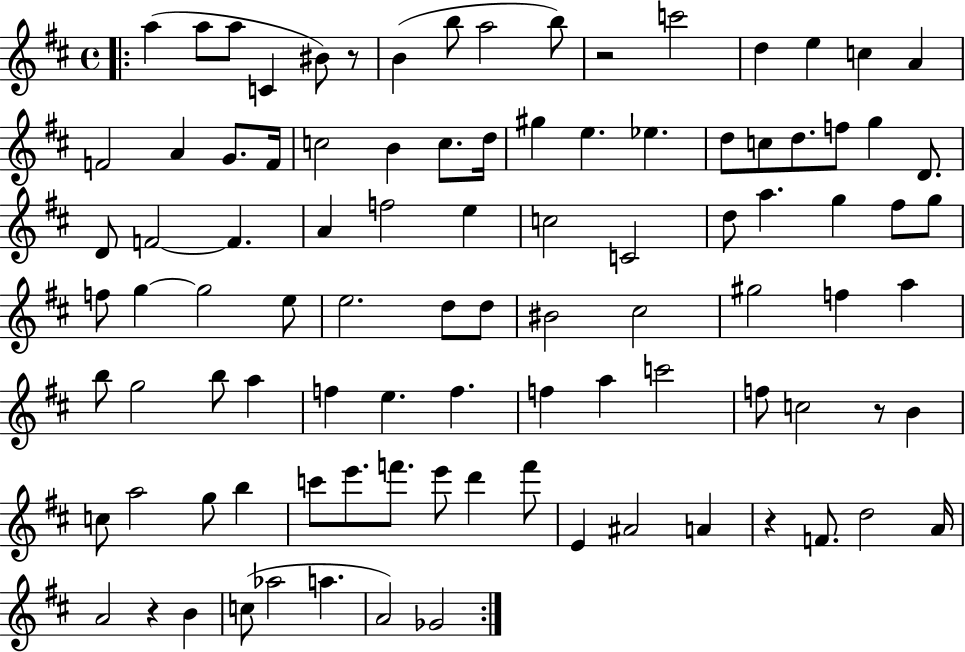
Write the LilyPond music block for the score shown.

{
  \clef treble
  \time 4/4
  \defaultTimeSignature
  \key d \major
  \repeat volta 2 { \bar ".|:" a''4( a''8 a''8 c'4 bis'8) r8 | b'4( b''8 a''2 b''8) | r2 c'''2 | d''4 e''4 c''4 a'4 | \break f'2 a'4 g'8. f'16 | c''2 b'4 c''8. d''16 | gis''4 e''4. ees''4. | d''8 c''8 d''8. f''8 g''4 d'8. | \break d'8 f'2~ f'4. | a'4 f''2 e''4 | c''2 c'2 | d''8 a''4. g''4 fis''8 g''8 | \break f''8 g''4~ g''2 e''8 | e''2. d''8 d''8 | bis'2 cis''2 | gis''2 f''4 a''4 | \break b''8 g''2 b''8 a''4 | f''4 e''4. f''4. | f''4 a''4 c'''2 | f''8 c''2 r8 b'4 | \break c''8 a''2 g''8 b''4 | c'''8 e'''8. f'''8. e'''8 d'''4 f'''8 | e'4 ais'2 a'4 | r4 f'8. d''2 a'16 | \break a'2 r4 b'4 | c''8( aes''2 a''4. | a'2) ges'2 | }
}